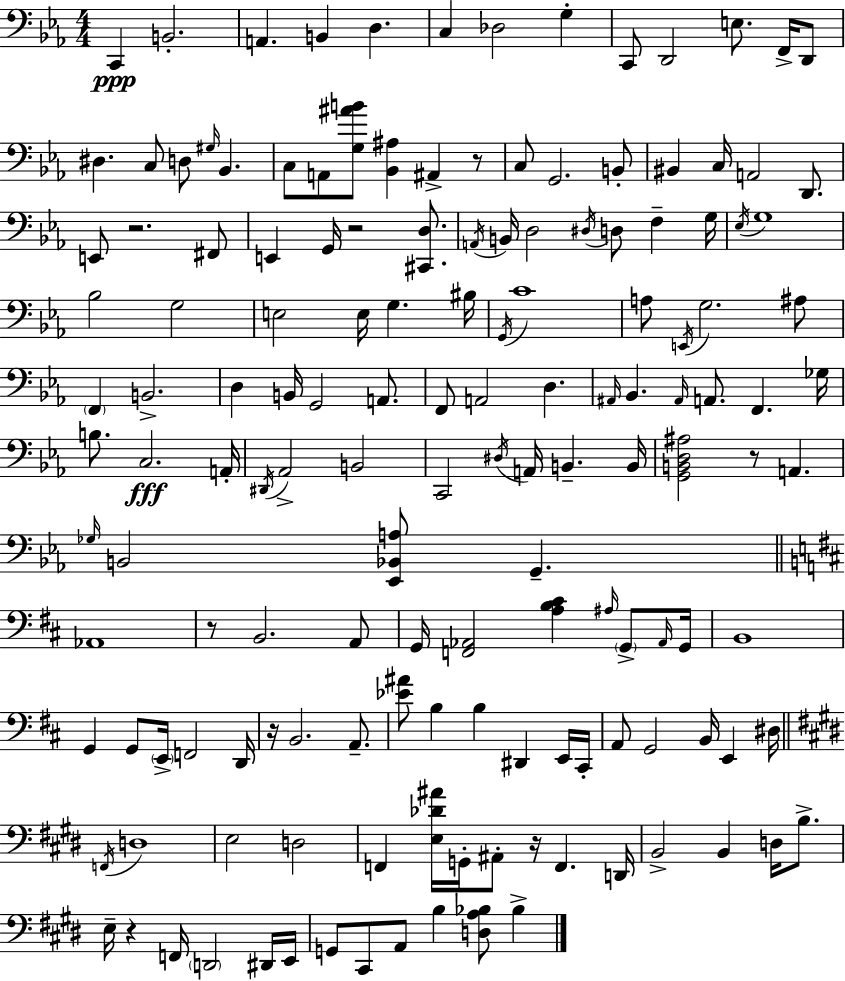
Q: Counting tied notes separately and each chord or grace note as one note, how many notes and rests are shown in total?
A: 150